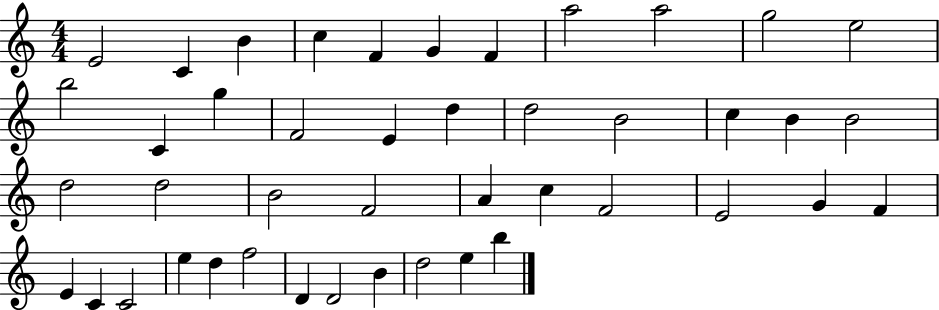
E4/h C4/q B4/q C5/q F4/q G4/q F4/q A5/h A5/h G5/h E5/h B5/h C4/q G5/q F4/h E4/q D5/q D5/h B4/h C5/q B4/q B4/h D5/h D5/h B4/h F4/h A4/q C5/q F4/h E4/h G4/q F4/q E4/q C4/q C4/h E5/q D5/q F5/h D4/q D4/h B4/q D5/h E5/q B5/q